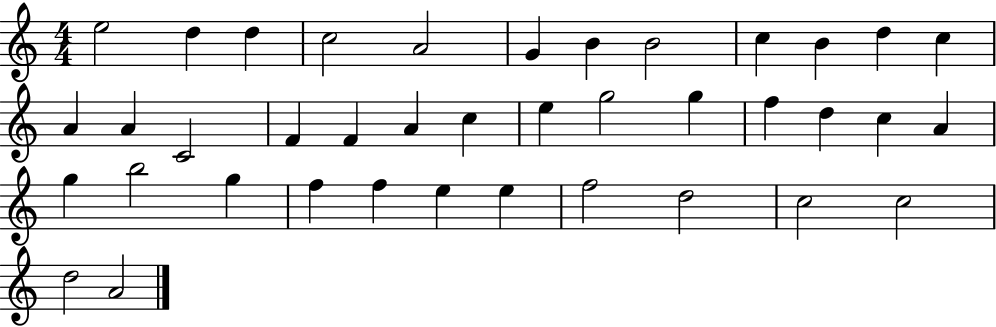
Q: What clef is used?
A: treble